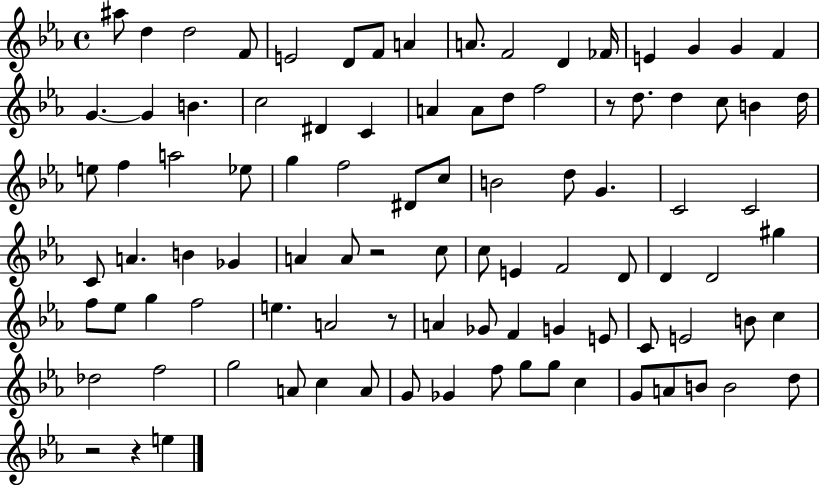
A#5/e D5/q D5/h F4/e E4/h D4/e F4/e A4/q A4/e. F4/h D4/q Fb4/s E4/q G4/q G4/q F4/q G4/q. G4/q B4/q. C5/h D#4/q C4/q A4/q A4/e D5/e F5/h R/e D5/e. D5/q C5/e B4/q D5/s E5/e F5/q A5/h Eb5/e G5/q F5/h D#4/e C5/e B4/h D5/e G4/q. C4/h C4/h C4/e A4/q. B4/q Gb4/q A4/q A4/e R/h C5/e C5/e E4/q F4/h D4/e D4/q D4/h G#5/q F5/e Eb5/e G5/q F5/h E5/q. A4/h R/e A4/q Gb4/e F4/q G4/q E4/e C4/e E4/h B4/e C5/q Db5/h F5/h G5/h A4/e C5/q A4/e G4/e Gb4/q F5/e G5/e G5/e C5/q G4/e A4/e B4/e B4/h D5/e R/h R/q E5/q